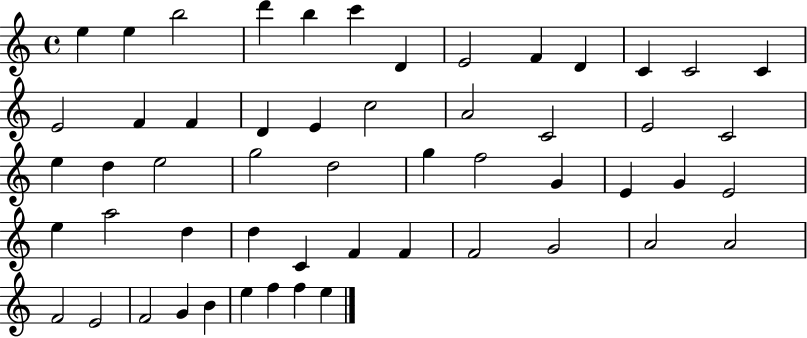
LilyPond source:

{
  \clef treble
  \time 4/4
  \defaultTimeSignature
  \key c \major
  e''4 e''4 b''2 | d'''4 b''4 c'''4 d'4 | e'2 f'4 d'4 | c'4 c'2 c'4 | \break e'2 f'4 f'4 | d'4 e'4 c''2 | a'2 c'2 | e'2 c'2 | \break e''4 d''4 e''2 | g''2 d''2 | g''4 f''2 g'4 | e'4 g'4 e'2 | \break e''4 a''2 d''4 | d''4 c'4 f'4 f'4 | f'2 g'2 | a'2 a'2 | \break f'2 e'2 | f'2 g'4 b'4 | e''4 f''4 f''4 e''4 | \bar "|."
}